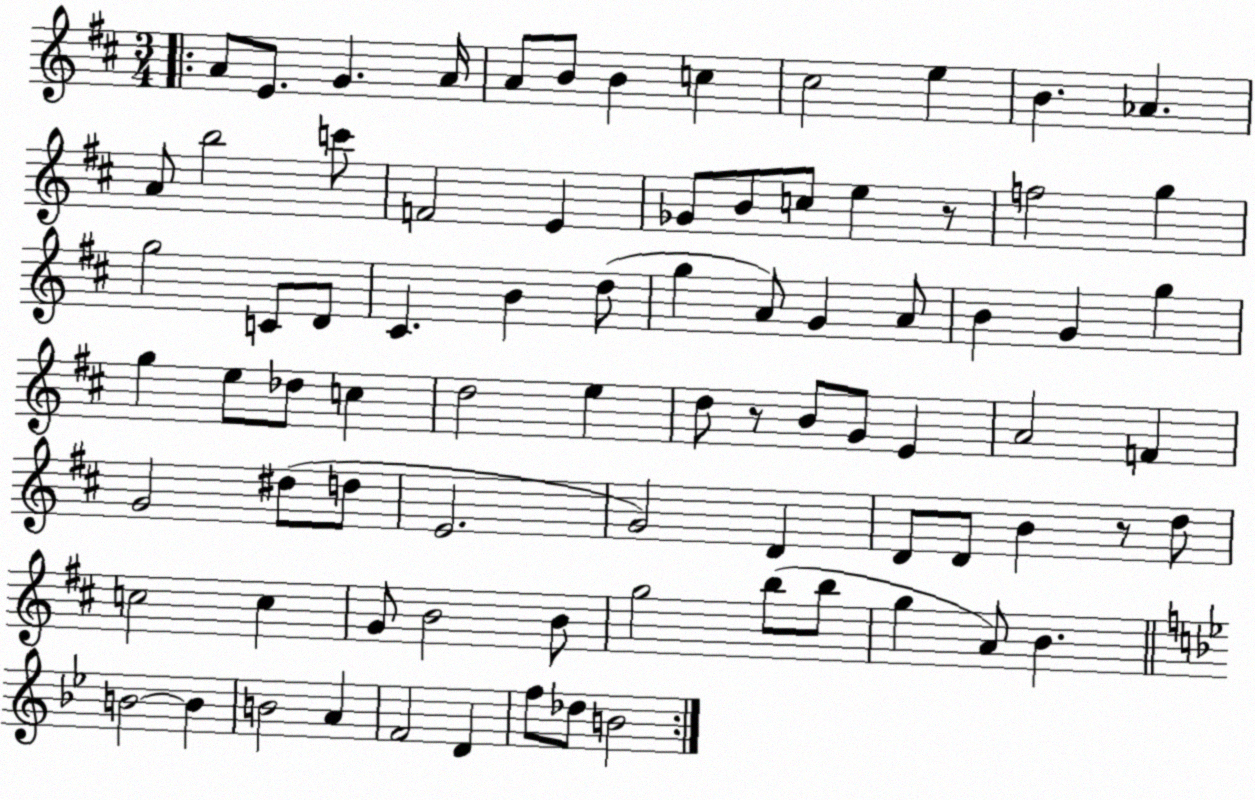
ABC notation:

X:1
T:
M:3/4
L:1/8
K:D
|: A E3/2 G3 A/2 | A B B2 =c2 | c4 e2 | B3 _A3 |
A b4 =c' | =F4 E2 | _G B =c e2 z | =f4 g2 |
g4 =C D | C3 B2 (d | g2 A) G2 A | B2 G2 g2 |
g2 e _d =c2 | d4 e2 | d z B G E2 | A4 =F2 |
G4 (^d =d | E6 | G4) D2 | D D B2 z d |
=c4 =c2 | G B4 B | g4 (b b | g2 A) B3 ||
K:Bb
=B4- =B2 | =B4 A2 | F4 D2 | f _d =B4 :|